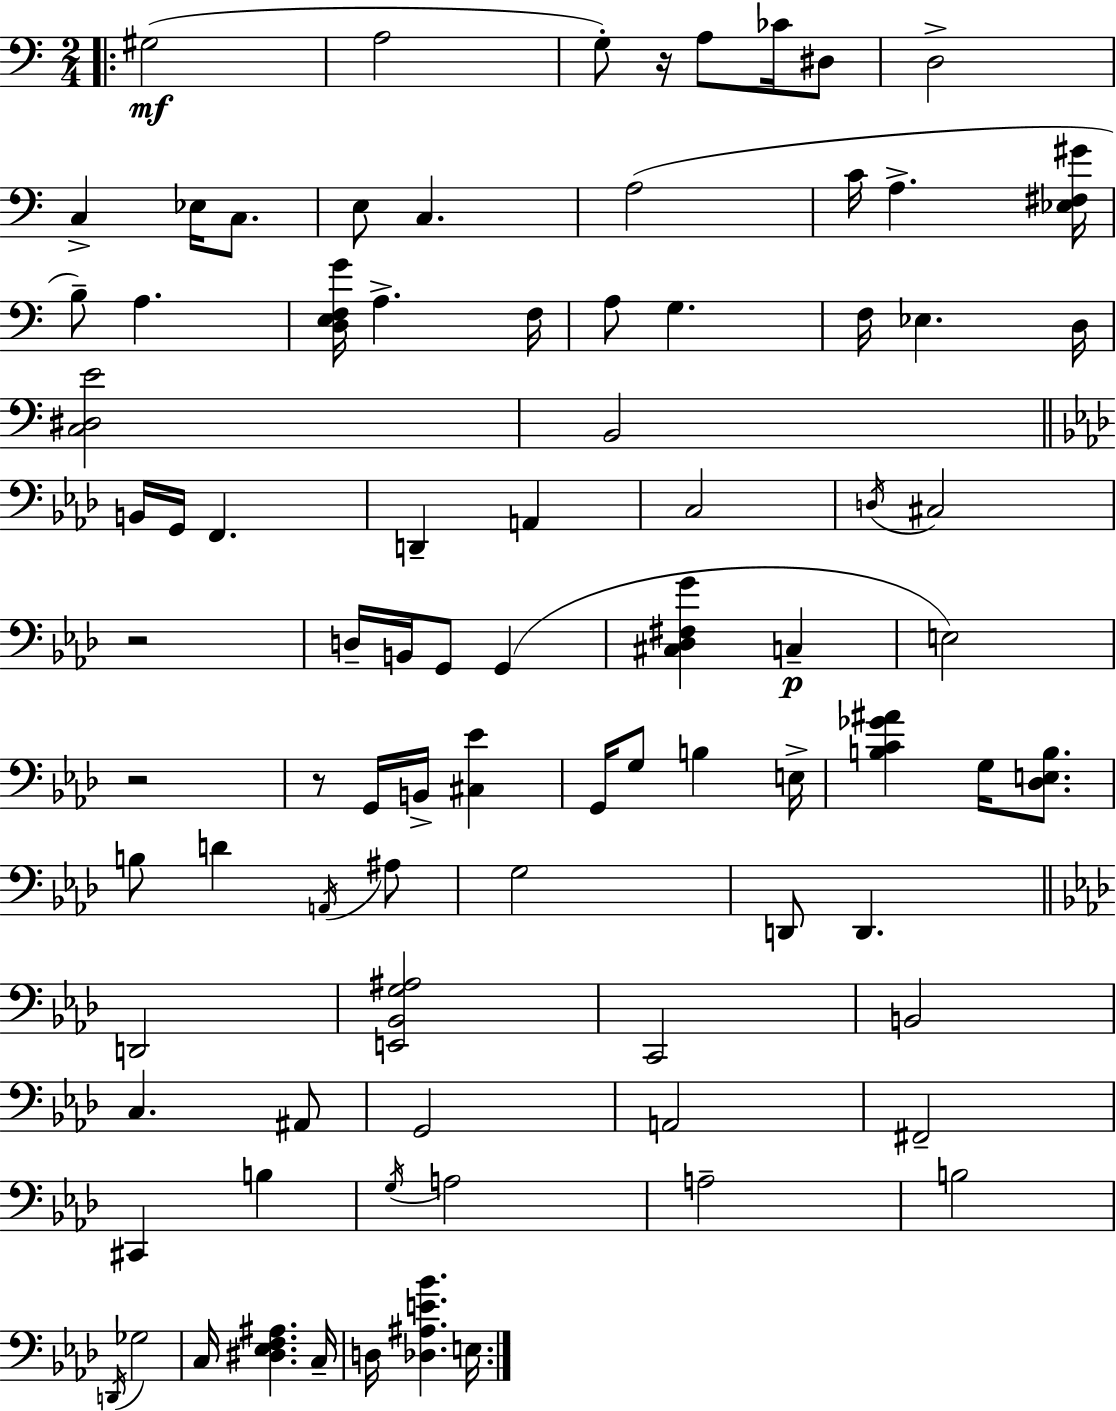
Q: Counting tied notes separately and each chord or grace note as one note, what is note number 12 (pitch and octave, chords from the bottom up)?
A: C3